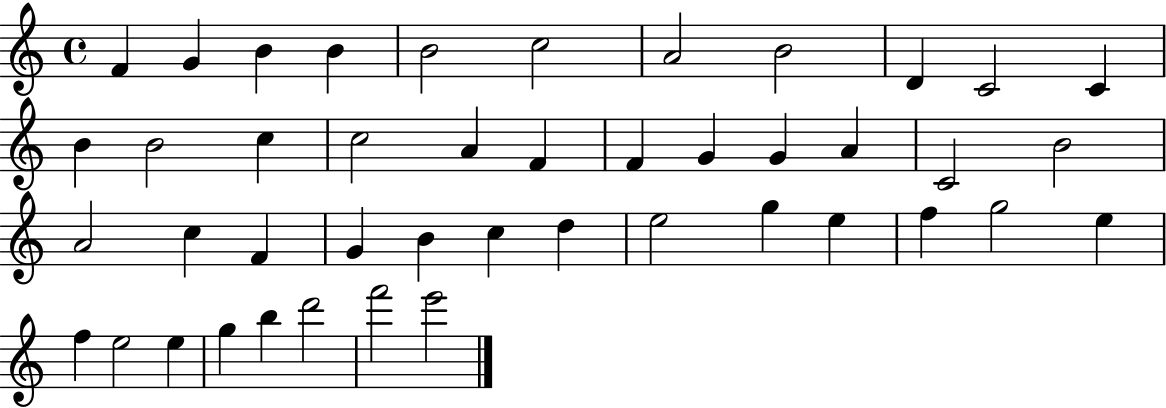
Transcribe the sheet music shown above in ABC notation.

X:1
T:
M:C
L:1/8
K:C
F2 G2 B2 B2 | B4 c4 | A4 B4 | D2 C4 C2 |
B2 B4 c2 | c4 A2 F2 | F2 G2 G2 A2 | C4 B4 |
A4 c2 F2 | G2 B2 c2 d2 | e4 g2 e2 | f2 g4 e2 |
f2 e4 e2 | g2 b2 d'4 | f'4 e'4 |]